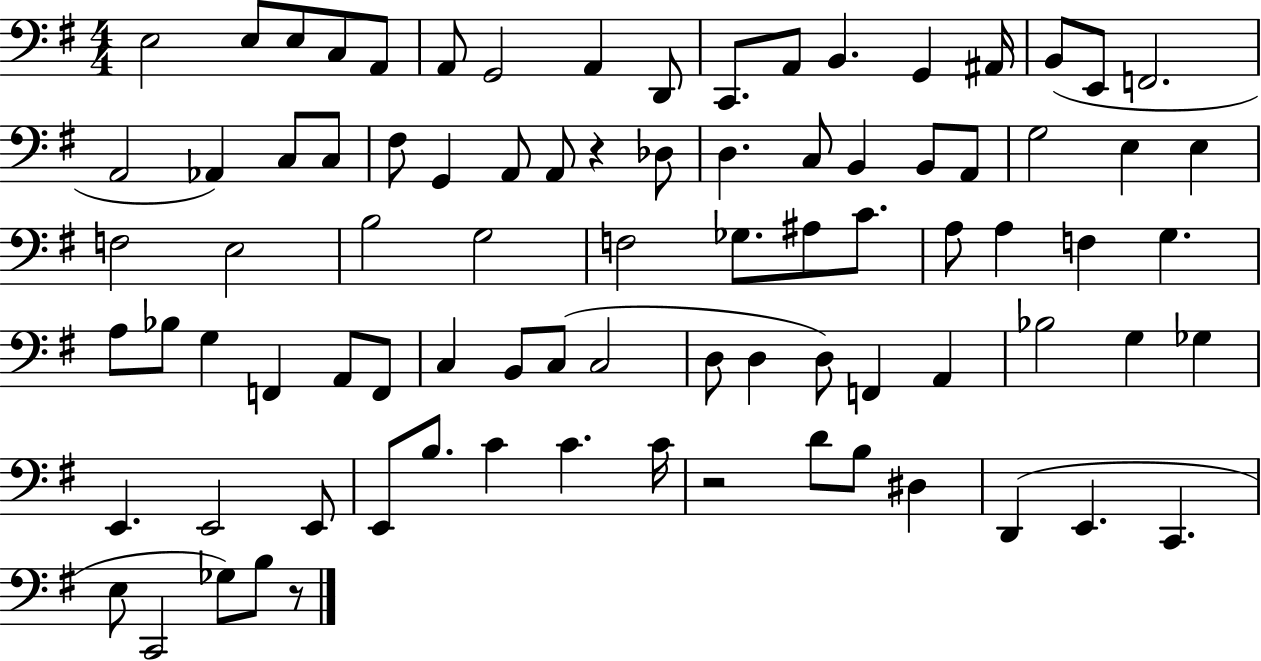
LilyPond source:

{
  \clef bass
  \numericTimeSignature
  \time 4/4
  \key g \major
  e2 e8 e8 c8 a,8 | a,8 g,2 a,4 d,8 | c,8. a,8 b,4. g,4 ais,16 | b,8( e,8 f,2. | \break a,2 aes,4) c8 c8 | fis8 g,4 a,8 a,8 r4 des8 | d4. c8 b,4 b,8 a,8 | g2 e4 e4 | \break f2 e2 | b2 g2 | f2 ges8. ais8 c'8. | a8 a4 f4 g4. | \break a8 bes8 g4 f,4 a,8 f,8 | c4 b,8 c8( c2 | d8 d4 d8) f,4 a,4 | bes2 g4 ges4 | \break e,4. e,2 e,8 | e,8 b8. c'4 c'4. c'16 | r2 d'8 b8 dis4 | d,4( e,4. c,4. | \break e8 c,2 ges8) b8 r8 | \bar "|."
}